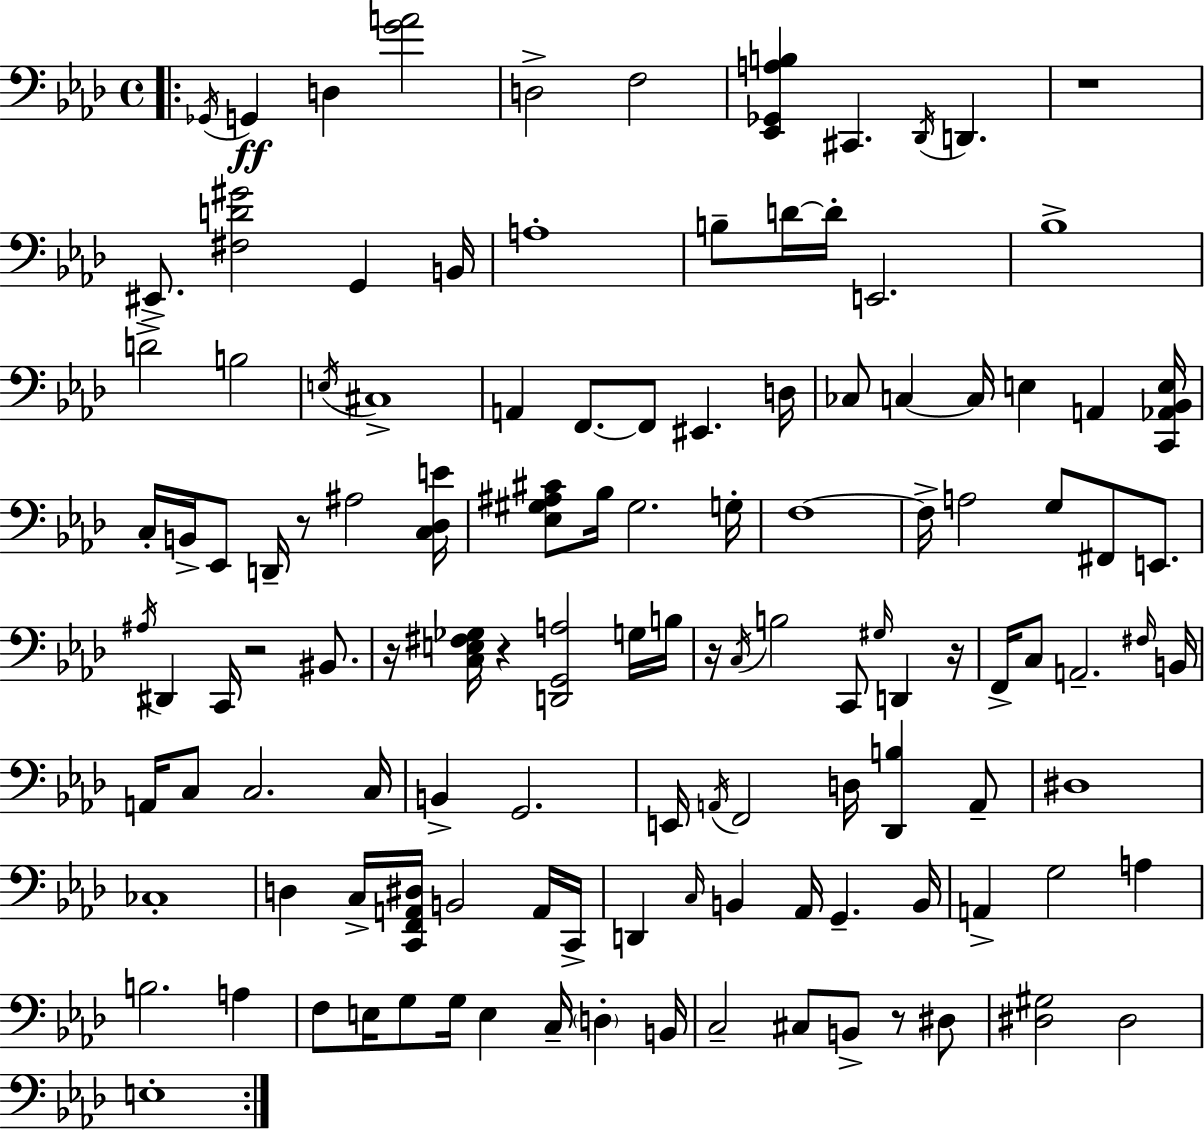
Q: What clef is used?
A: bass